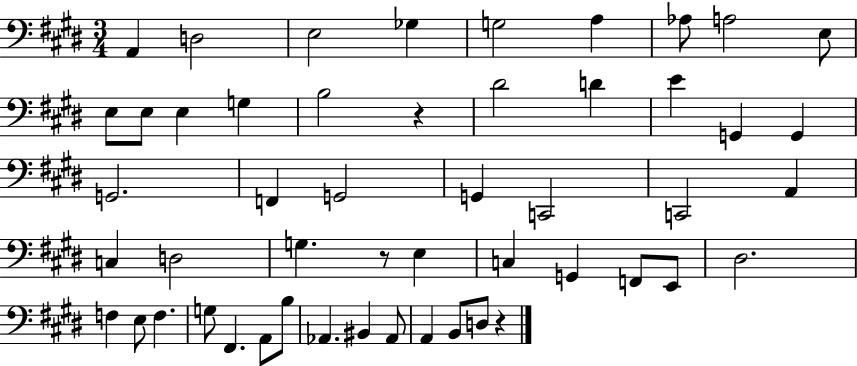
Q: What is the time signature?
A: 3/4